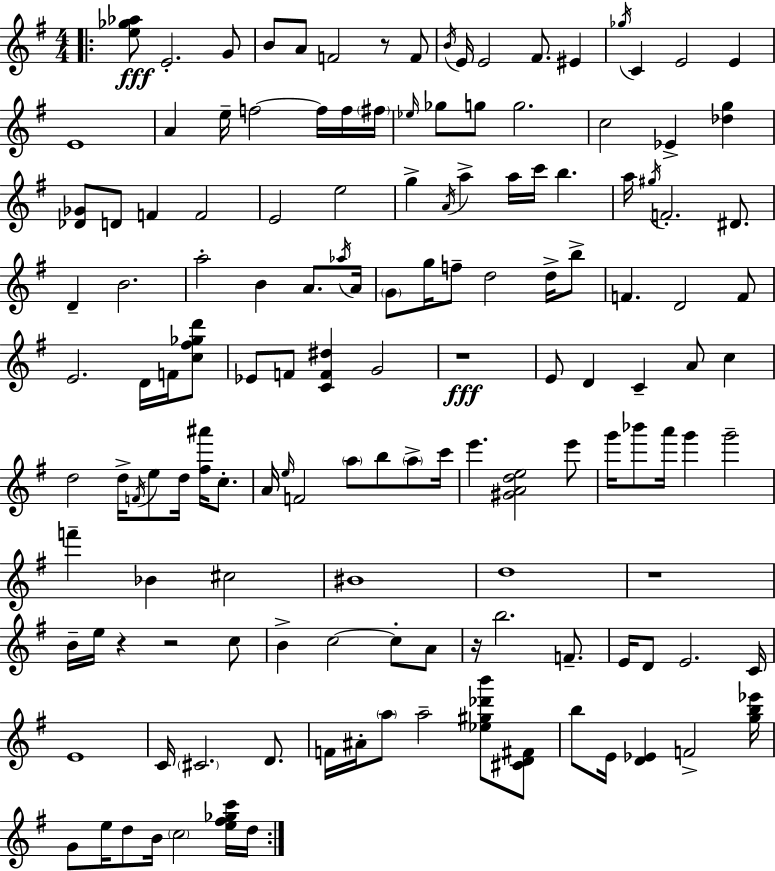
X:1
T:
M:4/4
L:1/8
K:Em
|: !fff![e_g_a] .E6 =G | B A =F4 z =F | {/B/2} E/2 E4 F3/2 ^E2 | {/_g/2} C2 E4 E2 |
E8 | A2 !tenuto!e/2 =f4- =f/2 =f/2 ^f/2 | {_e/2} _g =g =g6 | c4 !accent!_E2 [_dg]2 |
[_D_G] =D =F2 =F4 | E4 e4 | !accent!g2 {/A/2} !accent!a2 a/2 c'/2 b3 | a/2 {/^g/2} .=F6 ^D3/2 |
!tenuto!D2 B6 | .a4 B2 A3/2 {/_a/2} =A/2 | G g/2 !tenuto!=f d4 !accent!d/2 !accent!b | =F3 D4 =F |
E6 D/2 =F/2 [c^f_gd'] | _E =F [C=F^d]2 G4 | !fff!z8 | E D2 !tenuto!C2 A c2 |
d4 !accent!d/2 {/=F/2} e d/2 [^f^a']/2 .c3/2 | A/2 {e/2} =F4 a b !accent!a c'/2 | e'3 [^GAde]4 e' | g'/2 _b' a'/2 g'2 !tenuto!g'4 |
!tenuto!=f'2 _B2 ^c4 | ^B8 | d8 | z8 |
!tenuto!B/2 e/2 z2 z4 c | !accent!B2 c4- .c A | z/2 b6 !tenuto!=F3/2 | E/2 D E6 C/2 |
E8 | C/2 ^C6 D3/2 | =F/2 .^A/2 =a !tenuto!=a4 [_e^g_d'b'] [^C=D^F] | b E/2 [D_E]2 !accent!=F4 [gb_e']/2 |
G e/2 d B/2 c4 [ef_gc']/2 d/2 :|